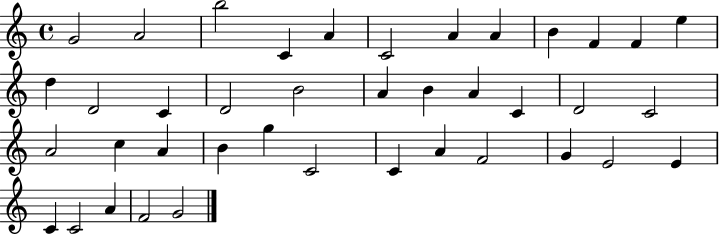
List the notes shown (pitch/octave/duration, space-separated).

G4/h A4/h B5/h C4/q A4/q C4/h A4/q A4/q B4/q F4/q F4/q E5/q D5/q D4/h C4/q D4/h B4/h A4/q B4/q A4/q C4/q D4/h C4/h A4/h C5/q A4/q B4/q G5/q C4/h C4/q A4/q F4/h G4/q E4/h E4/q C4/q C4/h A4/q F4/h G4/h